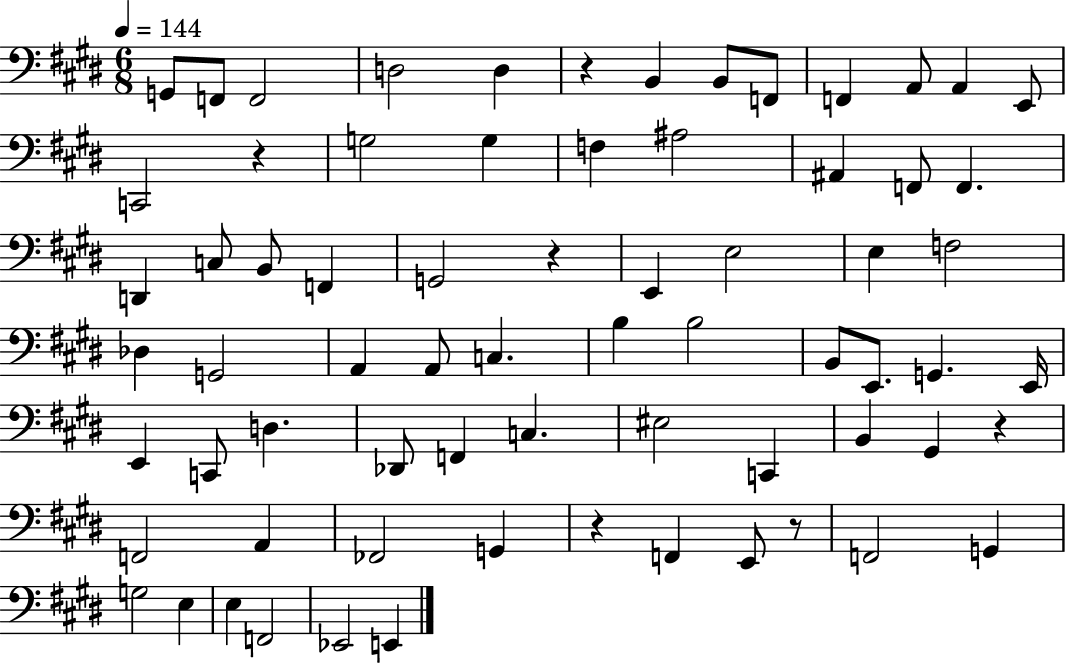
G2/e F2/e F2/h D3/h D3/q R/q B2/q B2/e F2/e F2/q A2/e A2/q E2/e C2/h R/q G3/h G3/q F3/q A#3/h A#2/q F2/e F2/q. D2/q C3/e B2/e F2/q G2/h R/q E2/q E3/h E3/q F3/h Db3/q G2/h A2/q A2/e C3/q. B3/q B3/h B2/e E2/e. G2/q. E2/s E2/q C2/e D3/q. Db2/e F2/q C3/q. E#3/h C2/q B2/q G#2/q R/q F2/h A2/q Fb2/h G2/q R/q F2/q E2/e R/e F2/h G2/q G3/h E3/q E3/q F2/h Eb2/h E2/q